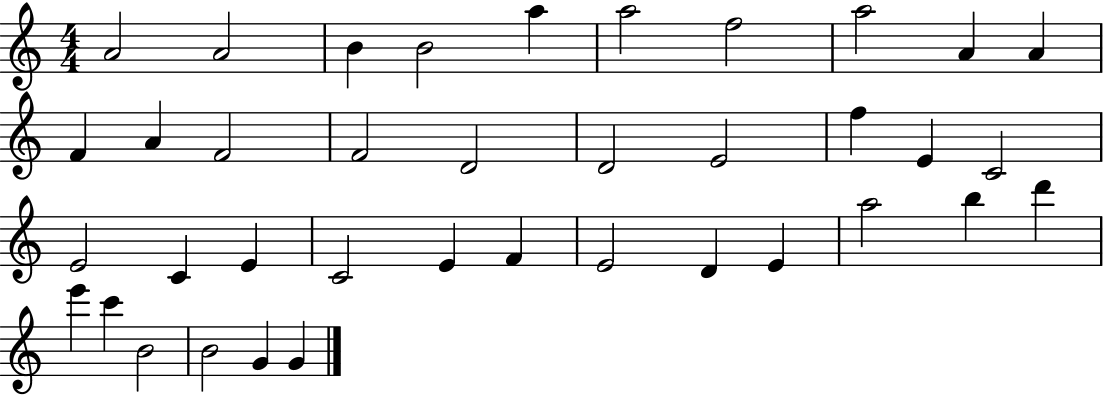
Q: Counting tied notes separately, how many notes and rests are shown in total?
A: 38